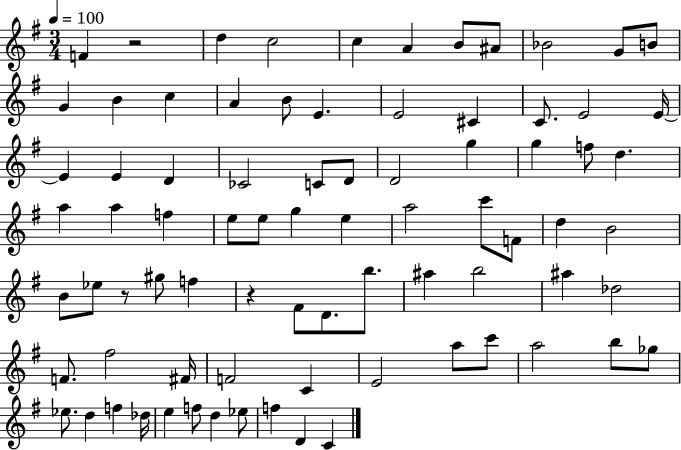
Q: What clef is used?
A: treble